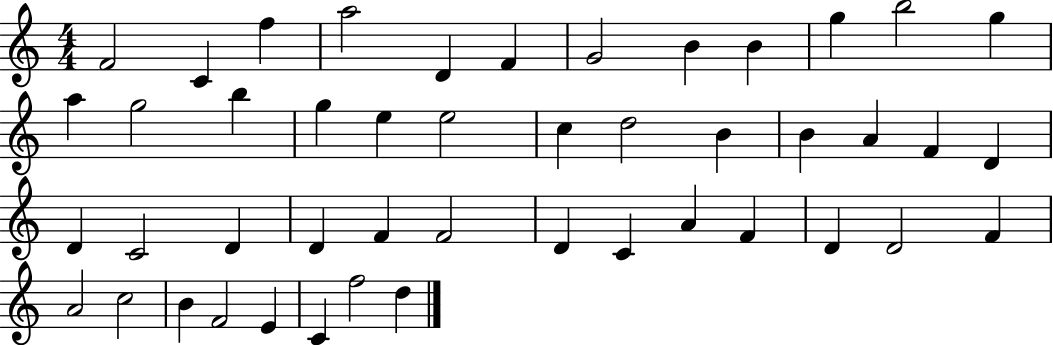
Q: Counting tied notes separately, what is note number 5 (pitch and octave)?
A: D4